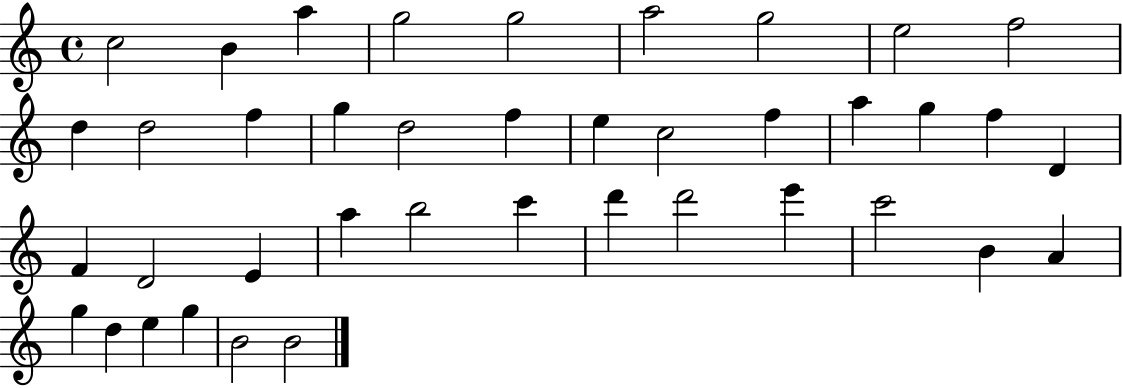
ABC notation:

X:1
T:
M:C
L:1/8
K:C
c4 B2 a2 | g4 g4 | a4 g4 | e4 f4 |
d2 d4 f2 | g2 d4 f2 | e2 c4 f2 | a2 g2 f2 D2 |
F2 D4 E2 | a2 b4 c'2 | d'2 d'4 e'2 | c'4 B2 A2 |
g2 d2 e2 g2 | B4 B4 |]